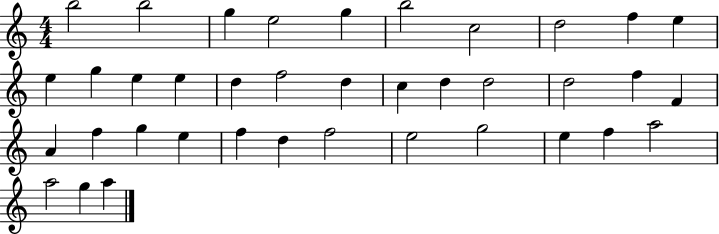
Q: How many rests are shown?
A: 0